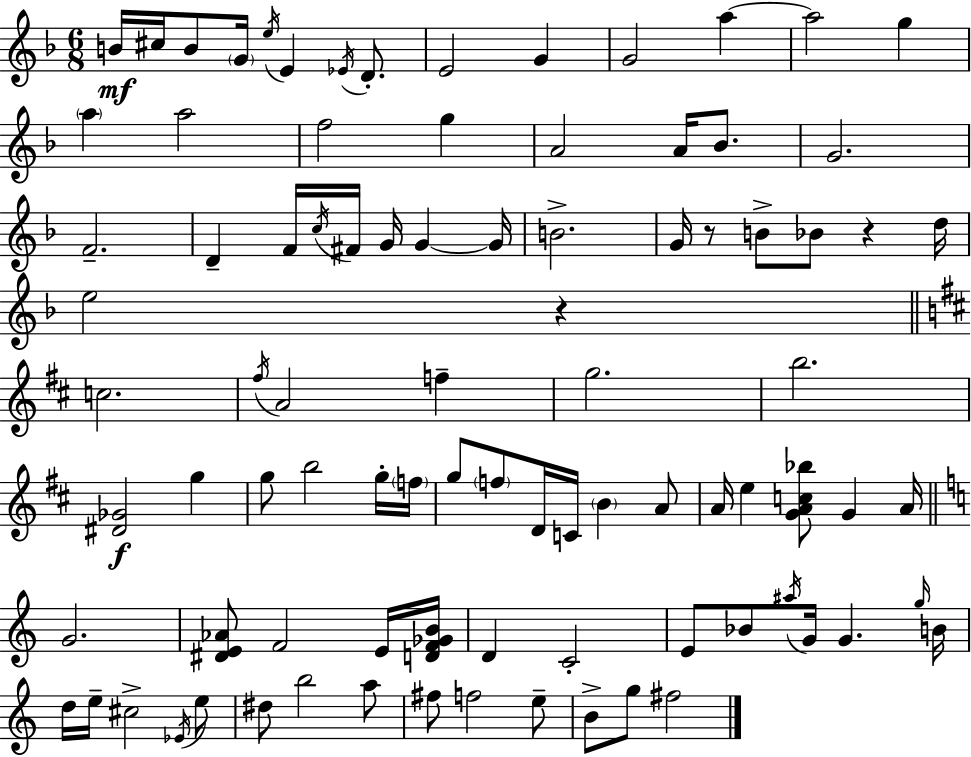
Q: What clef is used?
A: treble